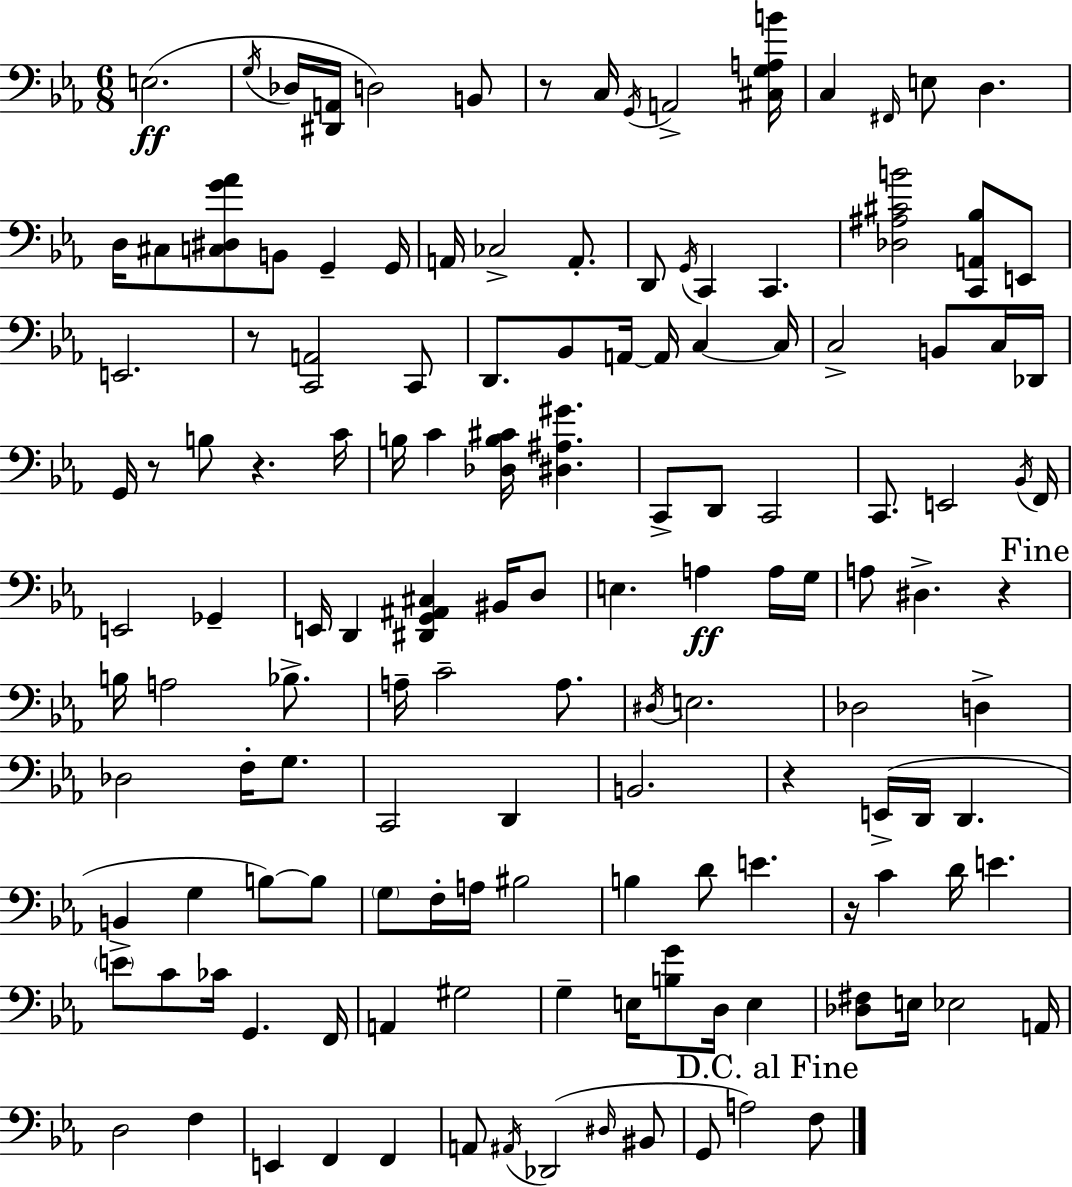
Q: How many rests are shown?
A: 7